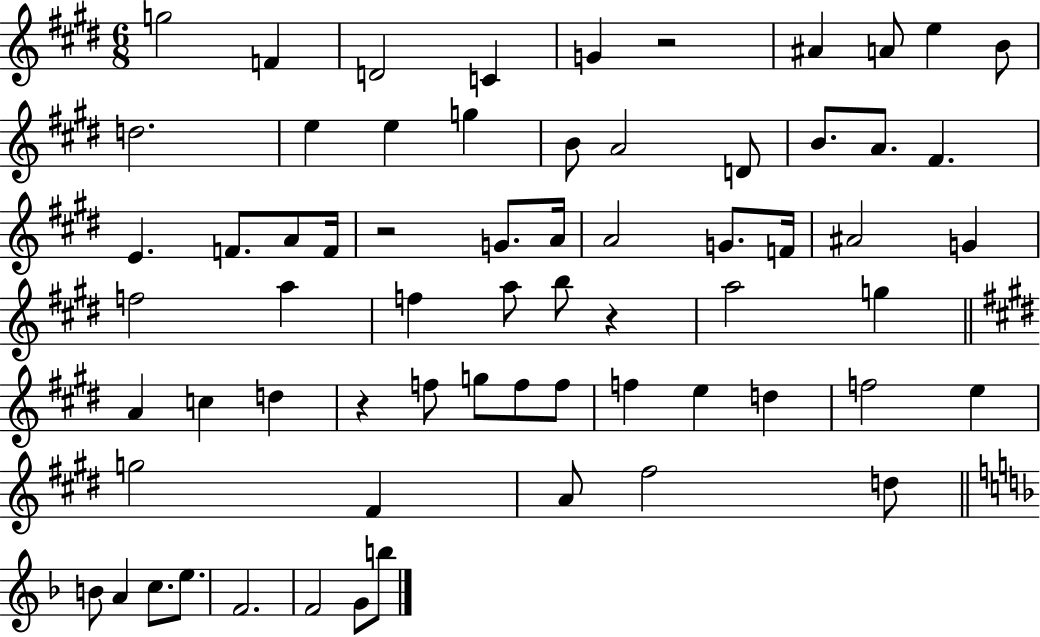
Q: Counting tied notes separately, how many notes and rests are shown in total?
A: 66